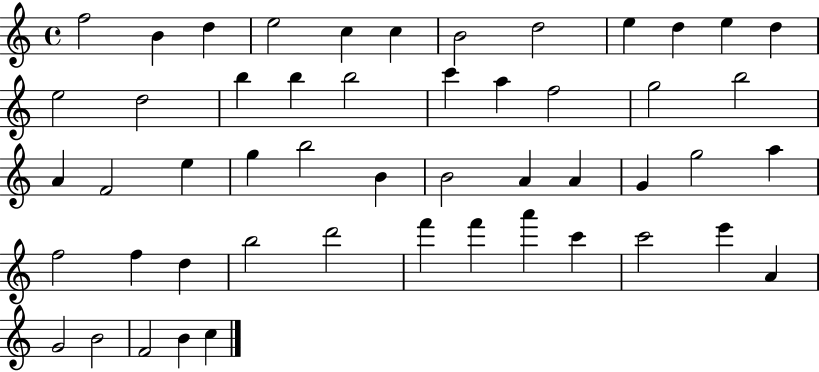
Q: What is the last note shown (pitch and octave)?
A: C5